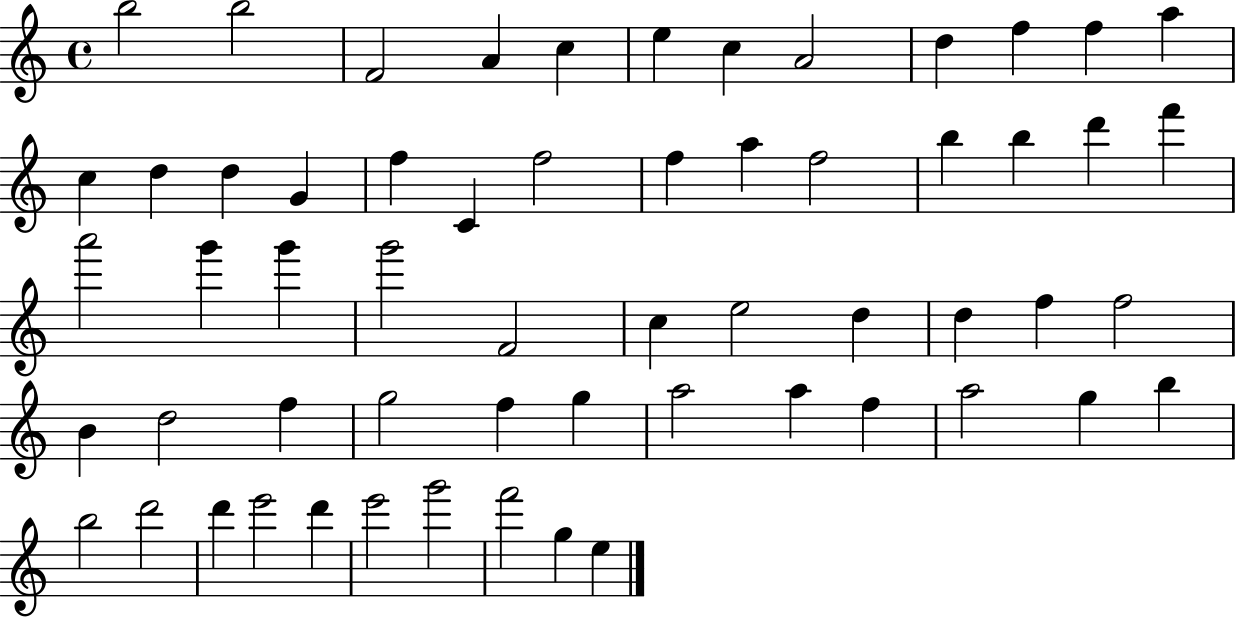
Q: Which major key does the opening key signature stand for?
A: C major